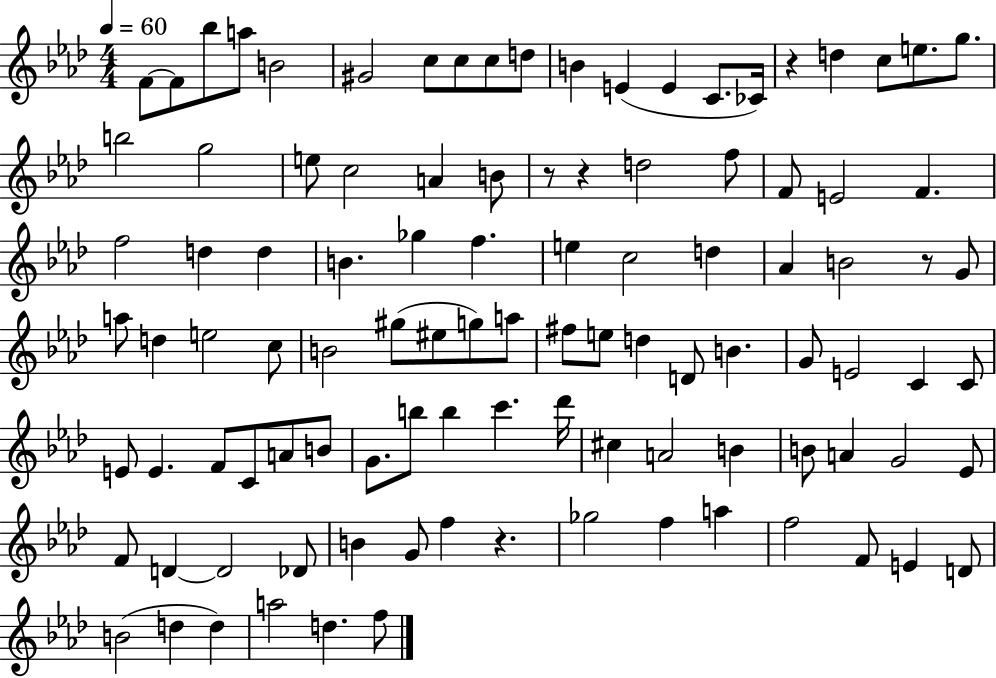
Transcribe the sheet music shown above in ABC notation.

X:1
T:
M:4/4
L:1/8
Q:1/4=60
K:Ab
F- F b =a =B4 | ^G4 c c c =d | =B2 (=E2 =E2 C3/2 _C/2) | z2 =d2 c =e3/2 g3/2 |
=b4 g4 | =e c4 =A2 =B | z z2 =d4 f | F =E4 F3 |
f4 =d2 =d2 | =B3 _g2 f3 | =e2 c4 =d2 | A2 =B4 z G |
=a =d2 =e4 c | =B4 (^g ^e =g) =a | ^f =e =d2 =D =B3 | G =E4 C2 C |
=E =E3 F C =A =B | G3/2 =b =b2 c'3 d'/2 | ^c2 =A4 =B2 | =B =A2 G4 E |
F =D2- =D4 _D | =B2 G f2 z3 | _g4 f2 =a2 | f4 F =E2 =D |
(=B4 =d2 =d2) | =a4 =d3 f |]